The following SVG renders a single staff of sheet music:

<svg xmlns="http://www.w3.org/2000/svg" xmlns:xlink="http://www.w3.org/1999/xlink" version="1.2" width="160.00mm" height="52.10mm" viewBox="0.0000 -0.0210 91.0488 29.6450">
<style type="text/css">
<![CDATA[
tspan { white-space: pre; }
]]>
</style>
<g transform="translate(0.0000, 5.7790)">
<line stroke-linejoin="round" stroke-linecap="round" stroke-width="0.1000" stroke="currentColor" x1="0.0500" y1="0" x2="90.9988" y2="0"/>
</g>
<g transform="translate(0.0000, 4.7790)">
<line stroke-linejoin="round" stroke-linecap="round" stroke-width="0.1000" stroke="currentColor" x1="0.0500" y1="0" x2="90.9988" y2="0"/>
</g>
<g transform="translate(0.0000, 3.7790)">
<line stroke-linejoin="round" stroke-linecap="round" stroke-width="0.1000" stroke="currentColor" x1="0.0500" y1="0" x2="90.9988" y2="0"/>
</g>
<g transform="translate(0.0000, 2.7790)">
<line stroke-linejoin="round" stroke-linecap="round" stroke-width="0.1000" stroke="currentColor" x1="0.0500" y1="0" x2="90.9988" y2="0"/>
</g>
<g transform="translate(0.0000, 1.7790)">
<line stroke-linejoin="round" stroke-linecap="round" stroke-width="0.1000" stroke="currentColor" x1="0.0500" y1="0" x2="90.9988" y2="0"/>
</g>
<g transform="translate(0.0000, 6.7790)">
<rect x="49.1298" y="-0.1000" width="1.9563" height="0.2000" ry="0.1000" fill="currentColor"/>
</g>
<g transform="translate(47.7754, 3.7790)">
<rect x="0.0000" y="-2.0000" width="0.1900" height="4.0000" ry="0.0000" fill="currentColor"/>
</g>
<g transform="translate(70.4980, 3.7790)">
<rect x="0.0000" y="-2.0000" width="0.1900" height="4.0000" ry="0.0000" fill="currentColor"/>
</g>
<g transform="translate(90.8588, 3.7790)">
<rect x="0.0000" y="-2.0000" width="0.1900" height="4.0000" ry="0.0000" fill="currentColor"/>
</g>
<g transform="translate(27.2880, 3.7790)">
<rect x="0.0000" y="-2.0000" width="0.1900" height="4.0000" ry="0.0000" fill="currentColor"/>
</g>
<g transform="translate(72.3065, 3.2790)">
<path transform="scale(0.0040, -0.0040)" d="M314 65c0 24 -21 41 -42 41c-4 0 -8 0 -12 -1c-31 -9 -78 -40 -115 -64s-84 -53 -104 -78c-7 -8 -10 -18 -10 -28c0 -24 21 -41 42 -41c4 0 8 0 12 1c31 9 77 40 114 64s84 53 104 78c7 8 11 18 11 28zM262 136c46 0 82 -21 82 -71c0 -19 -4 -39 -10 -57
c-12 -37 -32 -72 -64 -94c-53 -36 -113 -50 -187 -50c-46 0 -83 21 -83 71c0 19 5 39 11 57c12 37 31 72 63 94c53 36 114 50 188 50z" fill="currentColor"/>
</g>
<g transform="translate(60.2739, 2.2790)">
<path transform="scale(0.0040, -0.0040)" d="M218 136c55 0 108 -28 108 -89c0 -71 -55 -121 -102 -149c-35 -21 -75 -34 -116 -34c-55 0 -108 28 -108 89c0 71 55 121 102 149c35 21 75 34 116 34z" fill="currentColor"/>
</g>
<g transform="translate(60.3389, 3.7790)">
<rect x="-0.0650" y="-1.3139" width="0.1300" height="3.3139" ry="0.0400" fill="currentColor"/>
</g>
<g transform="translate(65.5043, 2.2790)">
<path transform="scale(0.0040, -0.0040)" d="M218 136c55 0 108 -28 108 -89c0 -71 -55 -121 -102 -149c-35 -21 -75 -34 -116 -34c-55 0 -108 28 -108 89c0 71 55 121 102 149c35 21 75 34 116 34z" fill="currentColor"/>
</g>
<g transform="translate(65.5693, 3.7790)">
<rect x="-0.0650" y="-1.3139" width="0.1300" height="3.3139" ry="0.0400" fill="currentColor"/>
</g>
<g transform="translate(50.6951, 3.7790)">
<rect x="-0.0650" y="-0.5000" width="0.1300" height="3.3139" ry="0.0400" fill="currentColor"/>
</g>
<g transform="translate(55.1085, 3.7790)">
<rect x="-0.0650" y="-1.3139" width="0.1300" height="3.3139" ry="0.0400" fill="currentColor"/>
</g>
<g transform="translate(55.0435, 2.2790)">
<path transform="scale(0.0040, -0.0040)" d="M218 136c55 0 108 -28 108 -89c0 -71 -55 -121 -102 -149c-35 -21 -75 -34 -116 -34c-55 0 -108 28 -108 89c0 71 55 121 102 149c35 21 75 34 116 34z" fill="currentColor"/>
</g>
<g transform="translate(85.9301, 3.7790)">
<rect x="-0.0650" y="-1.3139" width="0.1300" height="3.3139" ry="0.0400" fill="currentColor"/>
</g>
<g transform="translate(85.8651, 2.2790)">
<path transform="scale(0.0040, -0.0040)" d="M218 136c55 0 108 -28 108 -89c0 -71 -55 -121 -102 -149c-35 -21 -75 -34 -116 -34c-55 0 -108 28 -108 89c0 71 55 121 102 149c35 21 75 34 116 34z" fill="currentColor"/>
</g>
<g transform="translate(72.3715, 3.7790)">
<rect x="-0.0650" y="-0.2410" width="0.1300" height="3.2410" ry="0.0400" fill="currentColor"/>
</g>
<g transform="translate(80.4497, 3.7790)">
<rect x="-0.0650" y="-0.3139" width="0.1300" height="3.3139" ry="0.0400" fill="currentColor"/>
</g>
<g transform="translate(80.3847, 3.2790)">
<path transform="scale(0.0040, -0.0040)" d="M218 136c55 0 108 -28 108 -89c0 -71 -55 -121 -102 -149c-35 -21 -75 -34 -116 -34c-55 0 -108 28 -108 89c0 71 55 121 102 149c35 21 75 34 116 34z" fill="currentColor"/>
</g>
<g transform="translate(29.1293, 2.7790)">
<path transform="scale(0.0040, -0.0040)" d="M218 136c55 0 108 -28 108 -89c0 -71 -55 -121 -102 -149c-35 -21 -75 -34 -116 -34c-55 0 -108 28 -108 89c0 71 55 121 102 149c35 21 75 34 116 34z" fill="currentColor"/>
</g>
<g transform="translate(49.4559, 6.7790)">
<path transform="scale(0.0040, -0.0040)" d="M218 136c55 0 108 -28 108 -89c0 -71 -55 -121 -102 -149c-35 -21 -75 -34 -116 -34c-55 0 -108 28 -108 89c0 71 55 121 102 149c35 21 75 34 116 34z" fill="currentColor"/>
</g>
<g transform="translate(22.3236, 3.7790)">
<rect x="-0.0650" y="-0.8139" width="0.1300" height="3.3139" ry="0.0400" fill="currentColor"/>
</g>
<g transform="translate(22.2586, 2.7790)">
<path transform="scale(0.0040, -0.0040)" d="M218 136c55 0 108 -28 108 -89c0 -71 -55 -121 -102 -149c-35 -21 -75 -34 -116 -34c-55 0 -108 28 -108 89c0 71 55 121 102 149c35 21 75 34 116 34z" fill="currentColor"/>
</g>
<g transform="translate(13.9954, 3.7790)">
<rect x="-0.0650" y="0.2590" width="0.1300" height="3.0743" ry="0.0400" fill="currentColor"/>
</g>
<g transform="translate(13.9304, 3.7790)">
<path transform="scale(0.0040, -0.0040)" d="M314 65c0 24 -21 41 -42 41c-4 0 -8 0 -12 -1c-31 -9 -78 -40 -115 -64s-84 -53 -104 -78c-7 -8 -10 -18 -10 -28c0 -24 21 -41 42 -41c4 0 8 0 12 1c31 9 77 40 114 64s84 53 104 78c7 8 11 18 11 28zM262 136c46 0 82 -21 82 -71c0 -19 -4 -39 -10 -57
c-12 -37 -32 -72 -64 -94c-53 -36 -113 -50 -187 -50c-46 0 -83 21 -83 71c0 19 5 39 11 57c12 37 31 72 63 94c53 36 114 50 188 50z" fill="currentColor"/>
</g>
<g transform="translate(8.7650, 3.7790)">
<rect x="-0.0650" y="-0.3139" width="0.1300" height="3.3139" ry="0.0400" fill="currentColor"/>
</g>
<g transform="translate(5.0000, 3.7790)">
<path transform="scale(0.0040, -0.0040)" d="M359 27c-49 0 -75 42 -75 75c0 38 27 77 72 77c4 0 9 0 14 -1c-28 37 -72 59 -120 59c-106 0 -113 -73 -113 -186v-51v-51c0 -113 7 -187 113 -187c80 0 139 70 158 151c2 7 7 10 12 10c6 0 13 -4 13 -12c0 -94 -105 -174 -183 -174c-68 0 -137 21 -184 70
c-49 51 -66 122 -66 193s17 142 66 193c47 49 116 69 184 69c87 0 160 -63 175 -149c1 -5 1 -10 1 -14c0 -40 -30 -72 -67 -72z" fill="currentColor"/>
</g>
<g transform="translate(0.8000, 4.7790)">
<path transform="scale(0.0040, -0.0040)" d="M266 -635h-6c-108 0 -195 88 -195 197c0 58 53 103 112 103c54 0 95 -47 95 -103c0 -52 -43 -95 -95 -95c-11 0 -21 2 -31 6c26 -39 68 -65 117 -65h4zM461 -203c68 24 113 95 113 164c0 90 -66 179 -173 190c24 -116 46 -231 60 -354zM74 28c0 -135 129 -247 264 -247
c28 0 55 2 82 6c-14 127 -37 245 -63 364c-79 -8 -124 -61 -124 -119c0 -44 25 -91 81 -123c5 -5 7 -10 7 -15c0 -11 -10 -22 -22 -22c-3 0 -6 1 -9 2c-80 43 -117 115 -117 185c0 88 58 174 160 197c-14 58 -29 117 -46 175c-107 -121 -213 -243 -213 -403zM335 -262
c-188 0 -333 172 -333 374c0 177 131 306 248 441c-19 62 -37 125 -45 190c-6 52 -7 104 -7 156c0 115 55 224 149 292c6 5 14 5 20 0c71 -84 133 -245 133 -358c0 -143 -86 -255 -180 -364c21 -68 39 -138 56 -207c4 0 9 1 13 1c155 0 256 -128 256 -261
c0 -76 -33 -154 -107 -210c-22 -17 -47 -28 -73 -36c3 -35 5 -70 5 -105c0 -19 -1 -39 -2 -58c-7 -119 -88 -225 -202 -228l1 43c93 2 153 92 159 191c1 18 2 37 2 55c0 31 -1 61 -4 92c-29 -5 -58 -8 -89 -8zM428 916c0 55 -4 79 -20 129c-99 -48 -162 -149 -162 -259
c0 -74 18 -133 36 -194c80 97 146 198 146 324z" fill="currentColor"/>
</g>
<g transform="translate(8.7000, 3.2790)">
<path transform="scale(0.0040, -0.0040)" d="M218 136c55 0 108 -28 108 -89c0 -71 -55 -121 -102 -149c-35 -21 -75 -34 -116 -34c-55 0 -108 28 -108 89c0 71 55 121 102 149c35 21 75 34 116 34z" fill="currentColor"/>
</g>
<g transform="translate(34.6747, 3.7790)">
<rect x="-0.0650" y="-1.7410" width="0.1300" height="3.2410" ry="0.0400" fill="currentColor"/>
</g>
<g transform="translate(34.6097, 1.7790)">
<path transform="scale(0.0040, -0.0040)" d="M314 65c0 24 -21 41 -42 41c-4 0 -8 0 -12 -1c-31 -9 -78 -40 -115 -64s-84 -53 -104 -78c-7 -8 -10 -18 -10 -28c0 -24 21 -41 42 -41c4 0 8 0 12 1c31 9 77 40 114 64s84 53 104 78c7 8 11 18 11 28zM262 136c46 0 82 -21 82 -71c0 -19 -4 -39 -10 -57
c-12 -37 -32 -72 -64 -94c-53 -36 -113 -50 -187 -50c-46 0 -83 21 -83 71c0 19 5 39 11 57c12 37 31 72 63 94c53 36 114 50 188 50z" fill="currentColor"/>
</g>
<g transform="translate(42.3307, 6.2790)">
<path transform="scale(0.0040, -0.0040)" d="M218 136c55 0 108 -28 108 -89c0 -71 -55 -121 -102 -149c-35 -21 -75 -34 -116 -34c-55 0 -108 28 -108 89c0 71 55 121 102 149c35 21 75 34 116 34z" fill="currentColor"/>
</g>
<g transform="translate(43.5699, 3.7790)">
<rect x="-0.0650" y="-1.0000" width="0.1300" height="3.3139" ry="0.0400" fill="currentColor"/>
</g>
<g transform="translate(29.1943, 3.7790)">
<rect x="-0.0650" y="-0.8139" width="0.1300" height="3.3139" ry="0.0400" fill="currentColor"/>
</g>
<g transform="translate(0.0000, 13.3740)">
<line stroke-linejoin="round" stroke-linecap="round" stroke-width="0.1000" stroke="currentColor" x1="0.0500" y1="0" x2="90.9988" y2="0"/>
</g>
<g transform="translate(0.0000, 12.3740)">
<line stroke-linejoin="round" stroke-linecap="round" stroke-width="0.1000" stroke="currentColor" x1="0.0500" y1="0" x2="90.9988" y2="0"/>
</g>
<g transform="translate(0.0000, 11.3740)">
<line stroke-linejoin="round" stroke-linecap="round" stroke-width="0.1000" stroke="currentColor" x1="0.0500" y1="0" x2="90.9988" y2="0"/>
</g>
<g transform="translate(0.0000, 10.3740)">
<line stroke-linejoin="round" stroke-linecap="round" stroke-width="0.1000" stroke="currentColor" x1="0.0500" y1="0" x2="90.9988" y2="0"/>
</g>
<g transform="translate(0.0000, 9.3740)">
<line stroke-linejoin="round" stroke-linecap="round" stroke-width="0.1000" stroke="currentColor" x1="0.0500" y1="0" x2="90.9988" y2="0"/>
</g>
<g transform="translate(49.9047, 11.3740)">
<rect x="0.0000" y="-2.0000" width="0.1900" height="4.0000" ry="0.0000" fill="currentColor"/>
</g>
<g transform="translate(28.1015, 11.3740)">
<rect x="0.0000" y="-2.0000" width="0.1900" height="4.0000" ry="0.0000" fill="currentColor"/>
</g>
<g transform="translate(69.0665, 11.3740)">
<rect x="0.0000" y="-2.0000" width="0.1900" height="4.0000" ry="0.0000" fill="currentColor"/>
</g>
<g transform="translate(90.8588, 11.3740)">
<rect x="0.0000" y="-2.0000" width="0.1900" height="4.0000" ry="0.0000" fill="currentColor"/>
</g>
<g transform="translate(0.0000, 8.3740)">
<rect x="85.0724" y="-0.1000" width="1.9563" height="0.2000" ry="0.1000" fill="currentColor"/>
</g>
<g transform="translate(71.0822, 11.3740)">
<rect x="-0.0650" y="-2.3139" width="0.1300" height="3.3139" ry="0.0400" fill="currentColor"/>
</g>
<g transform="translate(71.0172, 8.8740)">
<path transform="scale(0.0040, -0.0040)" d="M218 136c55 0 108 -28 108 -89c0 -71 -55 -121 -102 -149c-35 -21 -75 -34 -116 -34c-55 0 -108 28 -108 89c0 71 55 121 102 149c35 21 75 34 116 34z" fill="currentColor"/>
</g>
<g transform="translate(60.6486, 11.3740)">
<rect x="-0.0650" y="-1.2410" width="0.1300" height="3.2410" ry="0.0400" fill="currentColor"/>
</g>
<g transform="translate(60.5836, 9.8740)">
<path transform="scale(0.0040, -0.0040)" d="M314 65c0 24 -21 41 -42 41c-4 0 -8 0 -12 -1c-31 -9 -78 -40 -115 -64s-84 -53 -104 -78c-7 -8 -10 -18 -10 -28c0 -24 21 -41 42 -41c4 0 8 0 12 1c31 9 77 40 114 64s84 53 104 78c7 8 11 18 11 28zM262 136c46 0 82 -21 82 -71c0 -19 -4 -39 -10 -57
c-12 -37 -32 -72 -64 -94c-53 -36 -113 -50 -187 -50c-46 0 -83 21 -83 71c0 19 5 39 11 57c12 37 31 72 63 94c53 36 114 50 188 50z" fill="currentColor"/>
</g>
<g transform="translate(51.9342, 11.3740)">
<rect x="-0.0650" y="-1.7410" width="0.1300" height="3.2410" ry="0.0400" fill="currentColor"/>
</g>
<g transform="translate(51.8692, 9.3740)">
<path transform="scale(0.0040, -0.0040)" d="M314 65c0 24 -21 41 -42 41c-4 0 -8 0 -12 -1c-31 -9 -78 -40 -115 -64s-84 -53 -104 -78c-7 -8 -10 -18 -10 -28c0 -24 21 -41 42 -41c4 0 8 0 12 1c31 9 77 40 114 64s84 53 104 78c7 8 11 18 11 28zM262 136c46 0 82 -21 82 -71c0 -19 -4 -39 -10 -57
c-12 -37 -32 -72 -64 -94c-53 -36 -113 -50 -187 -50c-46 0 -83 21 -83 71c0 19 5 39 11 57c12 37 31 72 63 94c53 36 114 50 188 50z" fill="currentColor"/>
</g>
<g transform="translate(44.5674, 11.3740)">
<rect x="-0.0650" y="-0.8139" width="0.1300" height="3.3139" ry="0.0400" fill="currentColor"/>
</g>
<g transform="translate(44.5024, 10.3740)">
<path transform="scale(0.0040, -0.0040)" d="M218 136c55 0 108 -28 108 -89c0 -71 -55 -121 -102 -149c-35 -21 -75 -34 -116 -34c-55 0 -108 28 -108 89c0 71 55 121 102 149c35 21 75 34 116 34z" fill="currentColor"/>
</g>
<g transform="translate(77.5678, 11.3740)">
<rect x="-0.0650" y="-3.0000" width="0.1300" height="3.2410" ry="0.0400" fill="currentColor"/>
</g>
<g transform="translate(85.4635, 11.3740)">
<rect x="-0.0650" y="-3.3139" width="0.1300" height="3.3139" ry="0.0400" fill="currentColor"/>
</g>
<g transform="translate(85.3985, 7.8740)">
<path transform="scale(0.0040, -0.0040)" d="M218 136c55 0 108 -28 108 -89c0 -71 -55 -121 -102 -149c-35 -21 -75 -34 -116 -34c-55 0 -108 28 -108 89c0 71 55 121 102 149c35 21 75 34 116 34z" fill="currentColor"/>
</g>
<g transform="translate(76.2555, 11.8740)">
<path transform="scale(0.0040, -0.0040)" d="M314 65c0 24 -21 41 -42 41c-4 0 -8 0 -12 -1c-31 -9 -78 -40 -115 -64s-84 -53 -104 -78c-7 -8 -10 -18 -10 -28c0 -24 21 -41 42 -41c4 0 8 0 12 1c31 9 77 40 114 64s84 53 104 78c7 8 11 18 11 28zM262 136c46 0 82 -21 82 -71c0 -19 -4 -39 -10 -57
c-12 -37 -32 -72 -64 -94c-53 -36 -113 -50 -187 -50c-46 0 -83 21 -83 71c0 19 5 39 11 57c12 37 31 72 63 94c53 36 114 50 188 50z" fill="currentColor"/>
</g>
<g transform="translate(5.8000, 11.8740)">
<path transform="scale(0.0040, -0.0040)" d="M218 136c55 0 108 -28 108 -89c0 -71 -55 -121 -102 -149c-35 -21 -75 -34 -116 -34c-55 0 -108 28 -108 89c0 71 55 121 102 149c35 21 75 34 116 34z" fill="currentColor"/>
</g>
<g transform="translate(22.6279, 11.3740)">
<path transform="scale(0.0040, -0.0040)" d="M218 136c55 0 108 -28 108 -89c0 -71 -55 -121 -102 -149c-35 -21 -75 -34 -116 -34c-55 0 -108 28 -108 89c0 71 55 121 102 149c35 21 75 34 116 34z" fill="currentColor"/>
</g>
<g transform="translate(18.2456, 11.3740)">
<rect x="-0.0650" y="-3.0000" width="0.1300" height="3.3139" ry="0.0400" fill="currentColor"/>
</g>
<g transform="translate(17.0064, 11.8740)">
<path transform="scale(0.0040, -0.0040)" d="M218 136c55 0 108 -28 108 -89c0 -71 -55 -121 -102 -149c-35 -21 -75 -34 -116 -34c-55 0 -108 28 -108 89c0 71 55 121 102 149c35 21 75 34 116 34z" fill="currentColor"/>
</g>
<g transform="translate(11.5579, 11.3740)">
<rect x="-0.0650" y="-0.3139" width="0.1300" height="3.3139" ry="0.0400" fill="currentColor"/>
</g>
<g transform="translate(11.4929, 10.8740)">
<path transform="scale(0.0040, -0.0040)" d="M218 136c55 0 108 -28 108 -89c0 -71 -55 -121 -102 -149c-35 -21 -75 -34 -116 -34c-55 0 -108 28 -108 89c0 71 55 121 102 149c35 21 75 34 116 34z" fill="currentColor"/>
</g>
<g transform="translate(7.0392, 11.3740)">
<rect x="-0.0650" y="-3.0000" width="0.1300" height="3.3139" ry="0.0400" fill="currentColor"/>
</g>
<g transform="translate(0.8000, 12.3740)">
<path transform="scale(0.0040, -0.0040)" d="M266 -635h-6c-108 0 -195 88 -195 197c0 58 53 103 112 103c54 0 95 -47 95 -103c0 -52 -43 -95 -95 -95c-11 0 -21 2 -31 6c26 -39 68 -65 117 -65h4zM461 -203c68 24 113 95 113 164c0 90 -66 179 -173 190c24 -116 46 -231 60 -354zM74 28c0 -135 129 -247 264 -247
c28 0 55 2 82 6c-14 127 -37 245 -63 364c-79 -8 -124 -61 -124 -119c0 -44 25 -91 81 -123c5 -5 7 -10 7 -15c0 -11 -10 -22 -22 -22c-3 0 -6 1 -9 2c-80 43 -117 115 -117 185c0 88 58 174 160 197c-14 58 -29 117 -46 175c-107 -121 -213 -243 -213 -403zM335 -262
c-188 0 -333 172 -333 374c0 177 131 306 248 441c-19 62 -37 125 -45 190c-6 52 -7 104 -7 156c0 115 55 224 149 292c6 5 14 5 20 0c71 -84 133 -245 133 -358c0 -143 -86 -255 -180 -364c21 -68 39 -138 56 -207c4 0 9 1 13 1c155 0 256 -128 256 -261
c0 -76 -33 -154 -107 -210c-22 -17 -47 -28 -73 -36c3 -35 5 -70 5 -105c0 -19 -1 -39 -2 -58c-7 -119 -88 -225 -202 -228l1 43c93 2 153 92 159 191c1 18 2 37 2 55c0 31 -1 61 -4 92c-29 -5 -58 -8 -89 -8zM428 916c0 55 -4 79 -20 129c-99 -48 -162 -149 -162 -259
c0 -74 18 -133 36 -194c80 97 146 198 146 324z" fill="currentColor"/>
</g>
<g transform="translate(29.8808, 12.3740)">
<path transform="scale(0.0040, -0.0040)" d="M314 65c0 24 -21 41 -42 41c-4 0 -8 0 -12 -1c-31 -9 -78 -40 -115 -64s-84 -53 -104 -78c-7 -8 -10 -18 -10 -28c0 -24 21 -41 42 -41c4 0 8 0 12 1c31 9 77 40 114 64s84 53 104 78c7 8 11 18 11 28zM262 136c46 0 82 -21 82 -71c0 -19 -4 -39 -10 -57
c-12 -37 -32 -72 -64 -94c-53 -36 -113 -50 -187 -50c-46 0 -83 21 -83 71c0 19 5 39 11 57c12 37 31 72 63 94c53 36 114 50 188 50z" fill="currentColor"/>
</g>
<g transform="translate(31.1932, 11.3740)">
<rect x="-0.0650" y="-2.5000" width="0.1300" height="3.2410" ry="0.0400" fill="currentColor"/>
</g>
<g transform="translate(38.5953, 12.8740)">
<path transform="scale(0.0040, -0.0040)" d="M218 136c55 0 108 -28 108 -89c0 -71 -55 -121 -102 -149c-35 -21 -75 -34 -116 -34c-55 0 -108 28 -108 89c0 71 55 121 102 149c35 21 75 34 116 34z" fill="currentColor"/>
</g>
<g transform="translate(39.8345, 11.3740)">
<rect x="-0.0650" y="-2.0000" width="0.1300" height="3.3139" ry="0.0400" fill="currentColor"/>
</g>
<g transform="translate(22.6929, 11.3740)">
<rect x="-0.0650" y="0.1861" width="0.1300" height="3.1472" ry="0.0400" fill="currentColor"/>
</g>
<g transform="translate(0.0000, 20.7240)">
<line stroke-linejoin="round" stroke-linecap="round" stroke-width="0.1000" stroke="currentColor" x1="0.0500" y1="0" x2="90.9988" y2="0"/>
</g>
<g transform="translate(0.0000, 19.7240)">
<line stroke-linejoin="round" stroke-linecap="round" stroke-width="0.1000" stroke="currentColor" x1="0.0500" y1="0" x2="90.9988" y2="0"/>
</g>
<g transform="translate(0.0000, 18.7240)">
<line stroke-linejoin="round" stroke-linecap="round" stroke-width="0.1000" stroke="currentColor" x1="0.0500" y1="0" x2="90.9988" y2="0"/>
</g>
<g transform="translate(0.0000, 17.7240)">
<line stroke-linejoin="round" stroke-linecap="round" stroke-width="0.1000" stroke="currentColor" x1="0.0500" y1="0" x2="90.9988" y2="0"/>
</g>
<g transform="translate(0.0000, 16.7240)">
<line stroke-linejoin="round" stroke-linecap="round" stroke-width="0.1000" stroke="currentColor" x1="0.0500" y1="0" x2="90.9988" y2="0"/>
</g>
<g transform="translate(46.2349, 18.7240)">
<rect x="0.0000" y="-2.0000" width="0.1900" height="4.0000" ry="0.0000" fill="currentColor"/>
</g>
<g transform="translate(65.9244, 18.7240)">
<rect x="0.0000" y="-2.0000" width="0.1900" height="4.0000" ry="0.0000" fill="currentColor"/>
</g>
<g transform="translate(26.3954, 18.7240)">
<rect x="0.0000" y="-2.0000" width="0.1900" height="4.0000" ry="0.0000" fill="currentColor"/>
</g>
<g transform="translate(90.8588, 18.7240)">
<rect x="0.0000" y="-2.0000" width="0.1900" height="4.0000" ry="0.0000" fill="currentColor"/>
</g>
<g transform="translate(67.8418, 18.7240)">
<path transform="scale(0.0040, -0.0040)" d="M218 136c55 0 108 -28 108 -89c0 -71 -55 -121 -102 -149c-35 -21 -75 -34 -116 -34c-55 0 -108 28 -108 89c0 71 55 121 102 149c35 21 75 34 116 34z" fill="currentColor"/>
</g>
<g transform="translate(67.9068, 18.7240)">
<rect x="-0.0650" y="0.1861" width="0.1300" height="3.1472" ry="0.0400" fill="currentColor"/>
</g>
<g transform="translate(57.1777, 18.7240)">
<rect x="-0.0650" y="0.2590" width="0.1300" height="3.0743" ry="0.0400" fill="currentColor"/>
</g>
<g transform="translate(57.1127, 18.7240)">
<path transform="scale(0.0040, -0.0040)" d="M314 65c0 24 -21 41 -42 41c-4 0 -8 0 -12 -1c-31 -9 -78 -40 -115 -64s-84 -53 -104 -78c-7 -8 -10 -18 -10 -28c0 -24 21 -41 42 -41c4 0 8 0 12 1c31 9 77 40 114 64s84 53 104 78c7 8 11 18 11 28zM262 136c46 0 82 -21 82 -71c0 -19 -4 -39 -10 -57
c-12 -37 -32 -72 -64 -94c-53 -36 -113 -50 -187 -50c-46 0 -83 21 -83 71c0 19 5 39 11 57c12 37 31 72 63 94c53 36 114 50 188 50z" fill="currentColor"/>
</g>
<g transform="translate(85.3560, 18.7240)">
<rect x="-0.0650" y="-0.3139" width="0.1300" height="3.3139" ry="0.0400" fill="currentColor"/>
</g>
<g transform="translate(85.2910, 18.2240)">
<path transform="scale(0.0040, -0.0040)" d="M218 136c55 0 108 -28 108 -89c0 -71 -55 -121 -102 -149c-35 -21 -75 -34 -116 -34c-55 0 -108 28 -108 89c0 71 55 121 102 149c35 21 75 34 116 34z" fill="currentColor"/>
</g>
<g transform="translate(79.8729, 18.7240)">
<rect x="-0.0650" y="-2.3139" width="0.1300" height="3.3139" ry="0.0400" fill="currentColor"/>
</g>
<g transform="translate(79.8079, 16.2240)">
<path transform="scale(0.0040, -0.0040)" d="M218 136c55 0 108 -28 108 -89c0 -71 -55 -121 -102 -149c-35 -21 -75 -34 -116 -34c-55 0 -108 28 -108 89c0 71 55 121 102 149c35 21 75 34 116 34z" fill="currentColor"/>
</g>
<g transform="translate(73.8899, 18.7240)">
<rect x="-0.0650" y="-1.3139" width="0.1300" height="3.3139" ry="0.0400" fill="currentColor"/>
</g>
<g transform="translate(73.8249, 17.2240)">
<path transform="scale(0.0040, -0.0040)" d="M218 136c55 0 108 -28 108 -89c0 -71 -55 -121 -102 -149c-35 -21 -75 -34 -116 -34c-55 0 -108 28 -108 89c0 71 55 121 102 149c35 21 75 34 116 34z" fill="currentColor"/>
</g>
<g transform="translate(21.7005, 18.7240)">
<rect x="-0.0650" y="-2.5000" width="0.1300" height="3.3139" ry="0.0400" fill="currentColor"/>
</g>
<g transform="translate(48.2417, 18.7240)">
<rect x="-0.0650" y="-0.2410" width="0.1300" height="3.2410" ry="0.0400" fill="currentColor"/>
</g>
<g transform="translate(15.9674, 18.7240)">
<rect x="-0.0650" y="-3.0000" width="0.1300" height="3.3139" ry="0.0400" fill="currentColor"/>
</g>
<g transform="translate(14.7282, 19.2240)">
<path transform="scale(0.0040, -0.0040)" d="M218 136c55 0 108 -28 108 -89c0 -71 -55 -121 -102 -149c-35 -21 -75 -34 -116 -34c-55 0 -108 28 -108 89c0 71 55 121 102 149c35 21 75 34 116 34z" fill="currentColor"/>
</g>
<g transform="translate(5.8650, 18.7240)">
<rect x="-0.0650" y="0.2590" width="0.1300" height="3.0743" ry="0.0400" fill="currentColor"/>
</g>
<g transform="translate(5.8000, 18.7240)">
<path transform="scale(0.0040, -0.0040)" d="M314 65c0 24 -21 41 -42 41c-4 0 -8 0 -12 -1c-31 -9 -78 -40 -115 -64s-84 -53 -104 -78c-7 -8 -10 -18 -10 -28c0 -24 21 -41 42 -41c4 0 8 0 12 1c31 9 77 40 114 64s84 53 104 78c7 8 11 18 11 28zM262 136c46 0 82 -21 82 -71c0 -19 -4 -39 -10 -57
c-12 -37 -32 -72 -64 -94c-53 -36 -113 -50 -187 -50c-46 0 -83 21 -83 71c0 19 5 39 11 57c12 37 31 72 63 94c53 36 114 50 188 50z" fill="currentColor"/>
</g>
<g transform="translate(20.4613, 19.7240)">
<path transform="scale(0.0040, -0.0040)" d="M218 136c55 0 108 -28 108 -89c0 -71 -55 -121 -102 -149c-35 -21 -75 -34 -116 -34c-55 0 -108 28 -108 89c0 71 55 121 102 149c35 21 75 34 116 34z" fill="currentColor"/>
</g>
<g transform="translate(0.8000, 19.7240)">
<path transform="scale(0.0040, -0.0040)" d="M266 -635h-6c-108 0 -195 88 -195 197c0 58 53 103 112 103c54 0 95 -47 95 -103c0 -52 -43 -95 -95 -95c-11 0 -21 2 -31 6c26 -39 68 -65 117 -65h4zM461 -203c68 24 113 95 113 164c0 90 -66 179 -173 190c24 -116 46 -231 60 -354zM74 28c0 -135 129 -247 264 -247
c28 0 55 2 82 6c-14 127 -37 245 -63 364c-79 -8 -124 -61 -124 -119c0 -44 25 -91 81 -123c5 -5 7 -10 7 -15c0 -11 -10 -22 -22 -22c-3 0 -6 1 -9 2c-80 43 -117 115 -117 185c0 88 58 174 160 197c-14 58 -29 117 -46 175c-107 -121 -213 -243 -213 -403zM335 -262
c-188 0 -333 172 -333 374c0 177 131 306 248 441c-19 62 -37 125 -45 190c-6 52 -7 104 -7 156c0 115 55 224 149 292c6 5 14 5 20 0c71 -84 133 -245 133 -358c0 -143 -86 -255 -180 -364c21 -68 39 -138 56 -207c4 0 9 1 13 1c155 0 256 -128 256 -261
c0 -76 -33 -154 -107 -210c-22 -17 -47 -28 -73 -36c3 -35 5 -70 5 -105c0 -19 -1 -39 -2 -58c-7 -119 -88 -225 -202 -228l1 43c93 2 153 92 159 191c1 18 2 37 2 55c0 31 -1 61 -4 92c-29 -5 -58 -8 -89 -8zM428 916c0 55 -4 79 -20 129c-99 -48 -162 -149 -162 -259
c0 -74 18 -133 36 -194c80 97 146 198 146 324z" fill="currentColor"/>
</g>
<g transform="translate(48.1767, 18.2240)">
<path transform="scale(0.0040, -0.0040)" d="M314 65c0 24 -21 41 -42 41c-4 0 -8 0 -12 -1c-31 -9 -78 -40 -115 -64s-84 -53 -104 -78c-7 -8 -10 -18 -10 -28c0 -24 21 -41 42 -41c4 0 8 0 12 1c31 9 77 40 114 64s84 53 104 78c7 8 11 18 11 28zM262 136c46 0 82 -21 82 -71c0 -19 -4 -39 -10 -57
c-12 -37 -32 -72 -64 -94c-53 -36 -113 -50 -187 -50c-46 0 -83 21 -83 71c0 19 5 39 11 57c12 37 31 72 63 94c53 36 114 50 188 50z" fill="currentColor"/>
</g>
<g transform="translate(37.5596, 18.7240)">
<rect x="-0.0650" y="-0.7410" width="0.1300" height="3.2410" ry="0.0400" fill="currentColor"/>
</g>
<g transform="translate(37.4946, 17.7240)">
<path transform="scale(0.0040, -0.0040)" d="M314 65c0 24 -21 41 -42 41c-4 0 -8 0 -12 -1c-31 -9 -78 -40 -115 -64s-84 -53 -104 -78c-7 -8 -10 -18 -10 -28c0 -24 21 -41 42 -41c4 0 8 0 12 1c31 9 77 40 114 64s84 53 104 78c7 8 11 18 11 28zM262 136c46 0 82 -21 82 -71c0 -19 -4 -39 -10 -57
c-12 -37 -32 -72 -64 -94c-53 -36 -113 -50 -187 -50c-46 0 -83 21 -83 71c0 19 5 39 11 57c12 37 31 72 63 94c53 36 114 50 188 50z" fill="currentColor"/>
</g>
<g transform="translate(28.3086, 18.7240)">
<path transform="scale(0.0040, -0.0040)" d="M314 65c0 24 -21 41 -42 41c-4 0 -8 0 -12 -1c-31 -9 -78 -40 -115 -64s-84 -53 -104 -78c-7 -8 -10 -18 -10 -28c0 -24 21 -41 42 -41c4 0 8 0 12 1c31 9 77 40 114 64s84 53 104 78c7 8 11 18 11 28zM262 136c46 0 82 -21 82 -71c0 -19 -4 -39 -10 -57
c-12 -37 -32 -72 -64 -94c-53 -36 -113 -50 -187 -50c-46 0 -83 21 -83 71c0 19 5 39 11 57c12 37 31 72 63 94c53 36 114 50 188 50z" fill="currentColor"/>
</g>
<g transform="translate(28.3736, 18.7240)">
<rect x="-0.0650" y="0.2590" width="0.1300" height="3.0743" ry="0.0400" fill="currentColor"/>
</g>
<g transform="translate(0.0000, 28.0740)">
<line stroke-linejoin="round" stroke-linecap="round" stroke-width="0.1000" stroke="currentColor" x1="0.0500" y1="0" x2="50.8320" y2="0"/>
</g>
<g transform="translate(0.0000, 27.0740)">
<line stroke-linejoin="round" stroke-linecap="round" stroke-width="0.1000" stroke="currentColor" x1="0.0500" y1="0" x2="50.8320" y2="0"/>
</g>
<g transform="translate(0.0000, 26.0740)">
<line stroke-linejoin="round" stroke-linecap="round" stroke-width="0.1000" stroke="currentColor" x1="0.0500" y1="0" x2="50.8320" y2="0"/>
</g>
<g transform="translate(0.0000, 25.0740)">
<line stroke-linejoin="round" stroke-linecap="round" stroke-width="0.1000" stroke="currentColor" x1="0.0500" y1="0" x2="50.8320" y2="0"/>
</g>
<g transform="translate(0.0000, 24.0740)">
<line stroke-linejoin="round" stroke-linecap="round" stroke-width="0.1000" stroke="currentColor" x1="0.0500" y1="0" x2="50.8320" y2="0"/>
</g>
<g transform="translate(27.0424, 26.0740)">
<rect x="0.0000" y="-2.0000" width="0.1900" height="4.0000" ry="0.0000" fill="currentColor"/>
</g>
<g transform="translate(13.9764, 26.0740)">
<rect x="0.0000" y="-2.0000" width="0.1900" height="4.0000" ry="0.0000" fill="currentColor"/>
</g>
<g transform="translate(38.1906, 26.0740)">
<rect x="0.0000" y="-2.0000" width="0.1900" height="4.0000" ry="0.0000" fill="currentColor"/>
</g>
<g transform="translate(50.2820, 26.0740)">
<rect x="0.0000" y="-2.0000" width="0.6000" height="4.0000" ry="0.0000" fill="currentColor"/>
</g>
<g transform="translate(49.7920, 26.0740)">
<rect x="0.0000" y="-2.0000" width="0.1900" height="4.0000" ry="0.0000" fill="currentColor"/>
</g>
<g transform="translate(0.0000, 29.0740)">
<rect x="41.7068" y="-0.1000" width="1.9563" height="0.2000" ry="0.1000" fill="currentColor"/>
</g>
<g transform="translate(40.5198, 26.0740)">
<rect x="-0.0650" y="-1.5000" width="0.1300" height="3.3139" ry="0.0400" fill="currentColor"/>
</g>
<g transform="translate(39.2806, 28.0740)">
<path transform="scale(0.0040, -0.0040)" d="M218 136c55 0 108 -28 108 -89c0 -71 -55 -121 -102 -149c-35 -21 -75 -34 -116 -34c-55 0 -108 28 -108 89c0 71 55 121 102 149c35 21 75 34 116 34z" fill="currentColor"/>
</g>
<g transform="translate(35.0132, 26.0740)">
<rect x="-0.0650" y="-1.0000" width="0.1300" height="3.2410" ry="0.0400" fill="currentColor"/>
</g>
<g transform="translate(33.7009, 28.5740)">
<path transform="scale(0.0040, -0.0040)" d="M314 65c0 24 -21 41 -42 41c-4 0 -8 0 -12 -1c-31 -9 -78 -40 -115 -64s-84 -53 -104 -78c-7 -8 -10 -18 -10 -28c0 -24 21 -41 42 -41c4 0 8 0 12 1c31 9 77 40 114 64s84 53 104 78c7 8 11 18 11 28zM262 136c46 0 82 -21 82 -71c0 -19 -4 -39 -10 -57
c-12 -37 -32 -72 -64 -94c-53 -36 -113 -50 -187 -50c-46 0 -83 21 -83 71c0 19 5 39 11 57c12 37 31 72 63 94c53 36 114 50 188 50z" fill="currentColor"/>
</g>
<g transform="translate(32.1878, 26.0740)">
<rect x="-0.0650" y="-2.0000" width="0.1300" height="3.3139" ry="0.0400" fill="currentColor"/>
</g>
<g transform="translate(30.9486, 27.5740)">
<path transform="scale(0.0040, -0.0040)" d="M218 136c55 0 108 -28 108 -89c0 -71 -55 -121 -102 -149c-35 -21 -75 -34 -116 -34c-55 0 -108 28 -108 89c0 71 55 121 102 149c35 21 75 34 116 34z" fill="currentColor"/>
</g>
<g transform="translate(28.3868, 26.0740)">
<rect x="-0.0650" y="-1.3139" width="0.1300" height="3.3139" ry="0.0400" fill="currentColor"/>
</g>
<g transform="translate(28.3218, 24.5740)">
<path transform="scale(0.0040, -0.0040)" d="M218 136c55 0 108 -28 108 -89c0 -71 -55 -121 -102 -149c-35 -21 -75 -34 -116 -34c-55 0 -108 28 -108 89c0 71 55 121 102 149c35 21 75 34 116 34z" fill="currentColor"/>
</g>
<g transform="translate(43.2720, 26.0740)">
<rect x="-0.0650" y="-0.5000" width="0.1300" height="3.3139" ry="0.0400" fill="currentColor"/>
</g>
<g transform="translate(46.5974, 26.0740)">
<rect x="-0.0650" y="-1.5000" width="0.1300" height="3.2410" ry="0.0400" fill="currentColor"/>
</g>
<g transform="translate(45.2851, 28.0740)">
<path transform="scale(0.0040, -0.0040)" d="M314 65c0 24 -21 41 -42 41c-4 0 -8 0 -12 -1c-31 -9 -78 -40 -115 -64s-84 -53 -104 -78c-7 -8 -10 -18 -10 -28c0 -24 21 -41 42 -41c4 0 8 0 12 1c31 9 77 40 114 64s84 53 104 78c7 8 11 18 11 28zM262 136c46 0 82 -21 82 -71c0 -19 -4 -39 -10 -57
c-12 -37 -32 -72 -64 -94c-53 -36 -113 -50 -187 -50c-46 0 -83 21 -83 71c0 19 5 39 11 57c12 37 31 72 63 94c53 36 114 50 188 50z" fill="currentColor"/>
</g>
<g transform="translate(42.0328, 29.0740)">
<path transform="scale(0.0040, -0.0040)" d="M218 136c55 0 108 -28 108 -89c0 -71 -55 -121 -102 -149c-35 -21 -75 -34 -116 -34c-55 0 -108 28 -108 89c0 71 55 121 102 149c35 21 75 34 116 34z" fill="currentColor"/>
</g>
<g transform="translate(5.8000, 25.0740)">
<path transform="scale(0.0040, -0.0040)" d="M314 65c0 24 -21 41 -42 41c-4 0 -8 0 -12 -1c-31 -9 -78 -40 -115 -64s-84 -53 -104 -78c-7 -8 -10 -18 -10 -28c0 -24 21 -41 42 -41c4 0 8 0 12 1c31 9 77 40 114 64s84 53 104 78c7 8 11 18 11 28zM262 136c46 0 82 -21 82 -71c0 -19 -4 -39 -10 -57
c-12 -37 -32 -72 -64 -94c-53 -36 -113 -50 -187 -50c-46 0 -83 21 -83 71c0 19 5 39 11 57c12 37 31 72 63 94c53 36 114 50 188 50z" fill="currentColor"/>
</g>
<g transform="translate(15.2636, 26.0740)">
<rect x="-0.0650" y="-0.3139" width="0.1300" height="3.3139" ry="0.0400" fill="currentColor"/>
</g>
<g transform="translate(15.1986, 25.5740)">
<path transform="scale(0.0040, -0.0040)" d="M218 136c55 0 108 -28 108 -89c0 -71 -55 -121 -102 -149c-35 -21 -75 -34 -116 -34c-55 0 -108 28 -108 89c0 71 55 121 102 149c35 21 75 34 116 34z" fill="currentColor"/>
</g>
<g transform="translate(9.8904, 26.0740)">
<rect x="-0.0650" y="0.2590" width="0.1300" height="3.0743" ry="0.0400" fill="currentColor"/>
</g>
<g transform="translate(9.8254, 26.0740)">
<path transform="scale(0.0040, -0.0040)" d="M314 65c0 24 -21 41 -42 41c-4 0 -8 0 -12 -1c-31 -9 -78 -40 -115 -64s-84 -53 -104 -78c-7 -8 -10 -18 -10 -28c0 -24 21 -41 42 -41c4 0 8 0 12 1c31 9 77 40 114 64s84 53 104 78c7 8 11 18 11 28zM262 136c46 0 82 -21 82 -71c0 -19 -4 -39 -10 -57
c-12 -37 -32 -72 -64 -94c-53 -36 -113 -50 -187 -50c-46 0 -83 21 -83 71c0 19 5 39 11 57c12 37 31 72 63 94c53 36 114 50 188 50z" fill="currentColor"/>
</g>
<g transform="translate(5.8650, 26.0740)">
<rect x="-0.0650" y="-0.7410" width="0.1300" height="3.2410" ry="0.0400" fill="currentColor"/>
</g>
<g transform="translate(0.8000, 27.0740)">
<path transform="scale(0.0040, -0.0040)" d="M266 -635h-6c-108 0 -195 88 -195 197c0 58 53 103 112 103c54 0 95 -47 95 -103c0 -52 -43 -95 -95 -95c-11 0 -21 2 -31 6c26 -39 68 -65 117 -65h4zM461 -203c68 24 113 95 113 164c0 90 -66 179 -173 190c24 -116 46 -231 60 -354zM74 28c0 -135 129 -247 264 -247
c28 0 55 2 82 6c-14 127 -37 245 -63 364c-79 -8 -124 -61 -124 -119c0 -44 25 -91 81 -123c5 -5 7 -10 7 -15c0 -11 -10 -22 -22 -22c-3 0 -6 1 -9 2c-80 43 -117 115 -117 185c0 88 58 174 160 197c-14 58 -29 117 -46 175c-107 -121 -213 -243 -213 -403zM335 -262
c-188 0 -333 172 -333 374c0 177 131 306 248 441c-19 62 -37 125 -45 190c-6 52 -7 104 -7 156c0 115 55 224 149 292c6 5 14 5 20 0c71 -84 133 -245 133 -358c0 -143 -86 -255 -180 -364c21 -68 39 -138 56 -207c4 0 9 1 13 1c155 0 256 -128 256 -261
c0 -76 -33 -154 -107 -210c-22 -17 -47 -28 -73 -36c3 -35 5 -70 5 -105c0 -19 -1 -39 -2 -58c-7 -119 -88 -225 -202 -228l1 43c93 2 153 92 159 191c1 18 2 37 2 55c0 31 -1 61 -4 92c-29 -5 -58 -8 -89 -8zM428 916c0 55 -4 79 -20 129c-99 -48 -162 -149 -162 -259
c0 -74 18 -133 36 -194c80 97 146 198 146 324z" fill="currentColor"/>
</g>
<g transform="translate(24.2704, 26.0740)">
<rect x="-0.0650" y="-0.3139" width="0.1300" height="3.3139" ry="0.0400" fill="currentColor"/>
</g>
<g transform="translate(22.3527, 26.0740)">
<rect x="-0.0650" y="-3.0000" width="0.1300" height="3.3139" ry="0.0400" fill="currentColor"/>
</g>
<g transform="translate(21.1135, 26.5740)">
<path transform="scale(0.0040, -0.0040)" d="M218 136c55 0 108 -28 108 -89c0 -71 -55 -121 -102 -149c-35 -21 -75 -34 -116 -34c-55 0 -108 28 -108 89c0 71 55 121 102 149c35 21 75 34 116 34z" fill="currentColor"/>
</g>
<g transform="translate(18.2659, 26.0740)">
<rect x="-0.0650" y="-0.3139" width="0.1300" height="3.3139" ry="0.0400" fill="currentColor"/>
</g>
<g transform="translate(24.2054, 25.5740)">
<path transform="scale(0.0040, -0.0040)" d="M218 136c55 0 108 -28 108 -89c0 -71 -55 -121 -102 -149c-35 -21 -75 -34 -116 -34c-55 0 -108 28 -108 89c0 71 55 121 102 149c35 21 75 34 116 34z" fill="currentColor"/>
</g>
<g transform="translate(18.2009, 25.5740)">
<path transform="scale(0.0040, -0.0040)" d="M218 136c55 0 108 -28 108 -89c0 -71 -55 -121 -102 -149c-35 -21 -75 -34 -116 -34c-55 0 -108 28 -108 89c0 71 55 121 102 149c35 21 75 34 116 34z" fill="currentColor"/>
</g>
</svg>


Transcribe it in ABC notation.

X:1
T:
M:C
L:1/8
K:C
c2 B4 d2 | d2 f4 D2 | C2 e2 e2 e2 | c4 c2 e2 |
A2 c2 A2 B2 | G4 F2 d2 | f4 e4 | g2 A4 b2 |
B4 A2 G2 | B4 d4 | c4 B4 | B2 e2 g2 c2 |
d4 B4 | c2 c2 A2 c2 | e2 F2 D4 | E2 C2 E4 |]